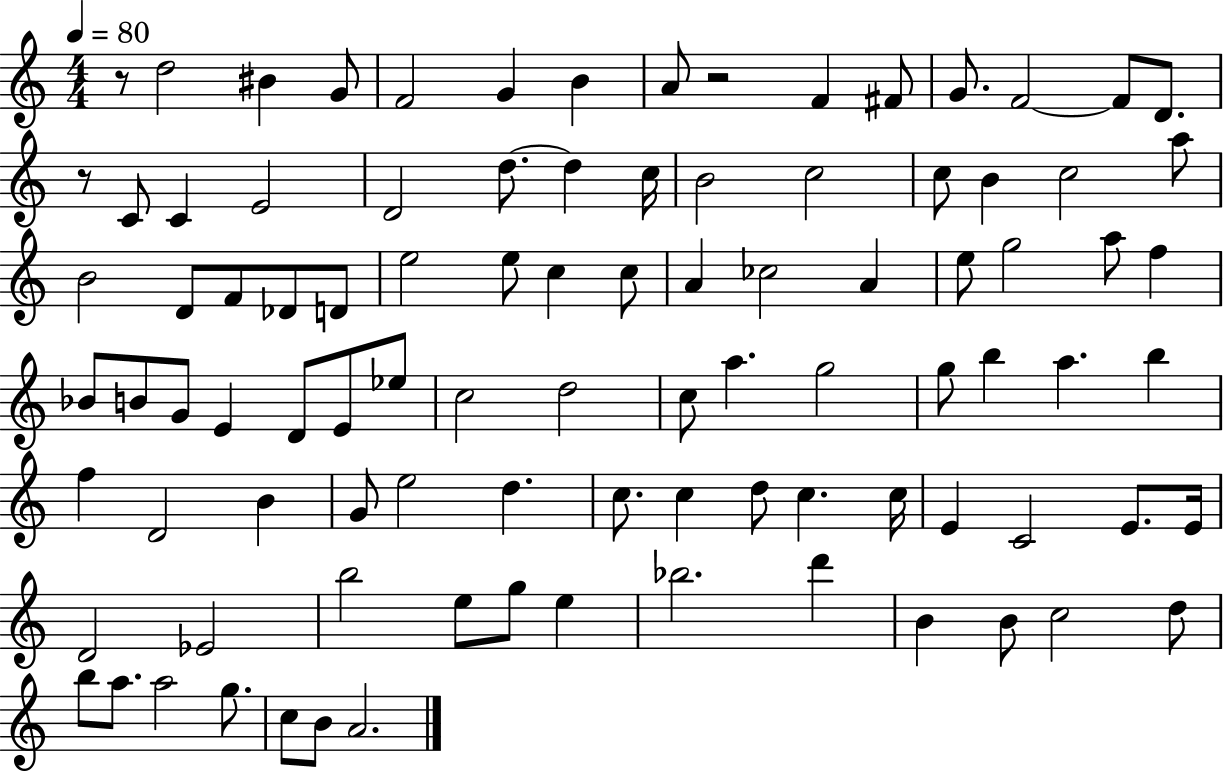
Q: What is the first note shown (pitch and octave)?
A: D5